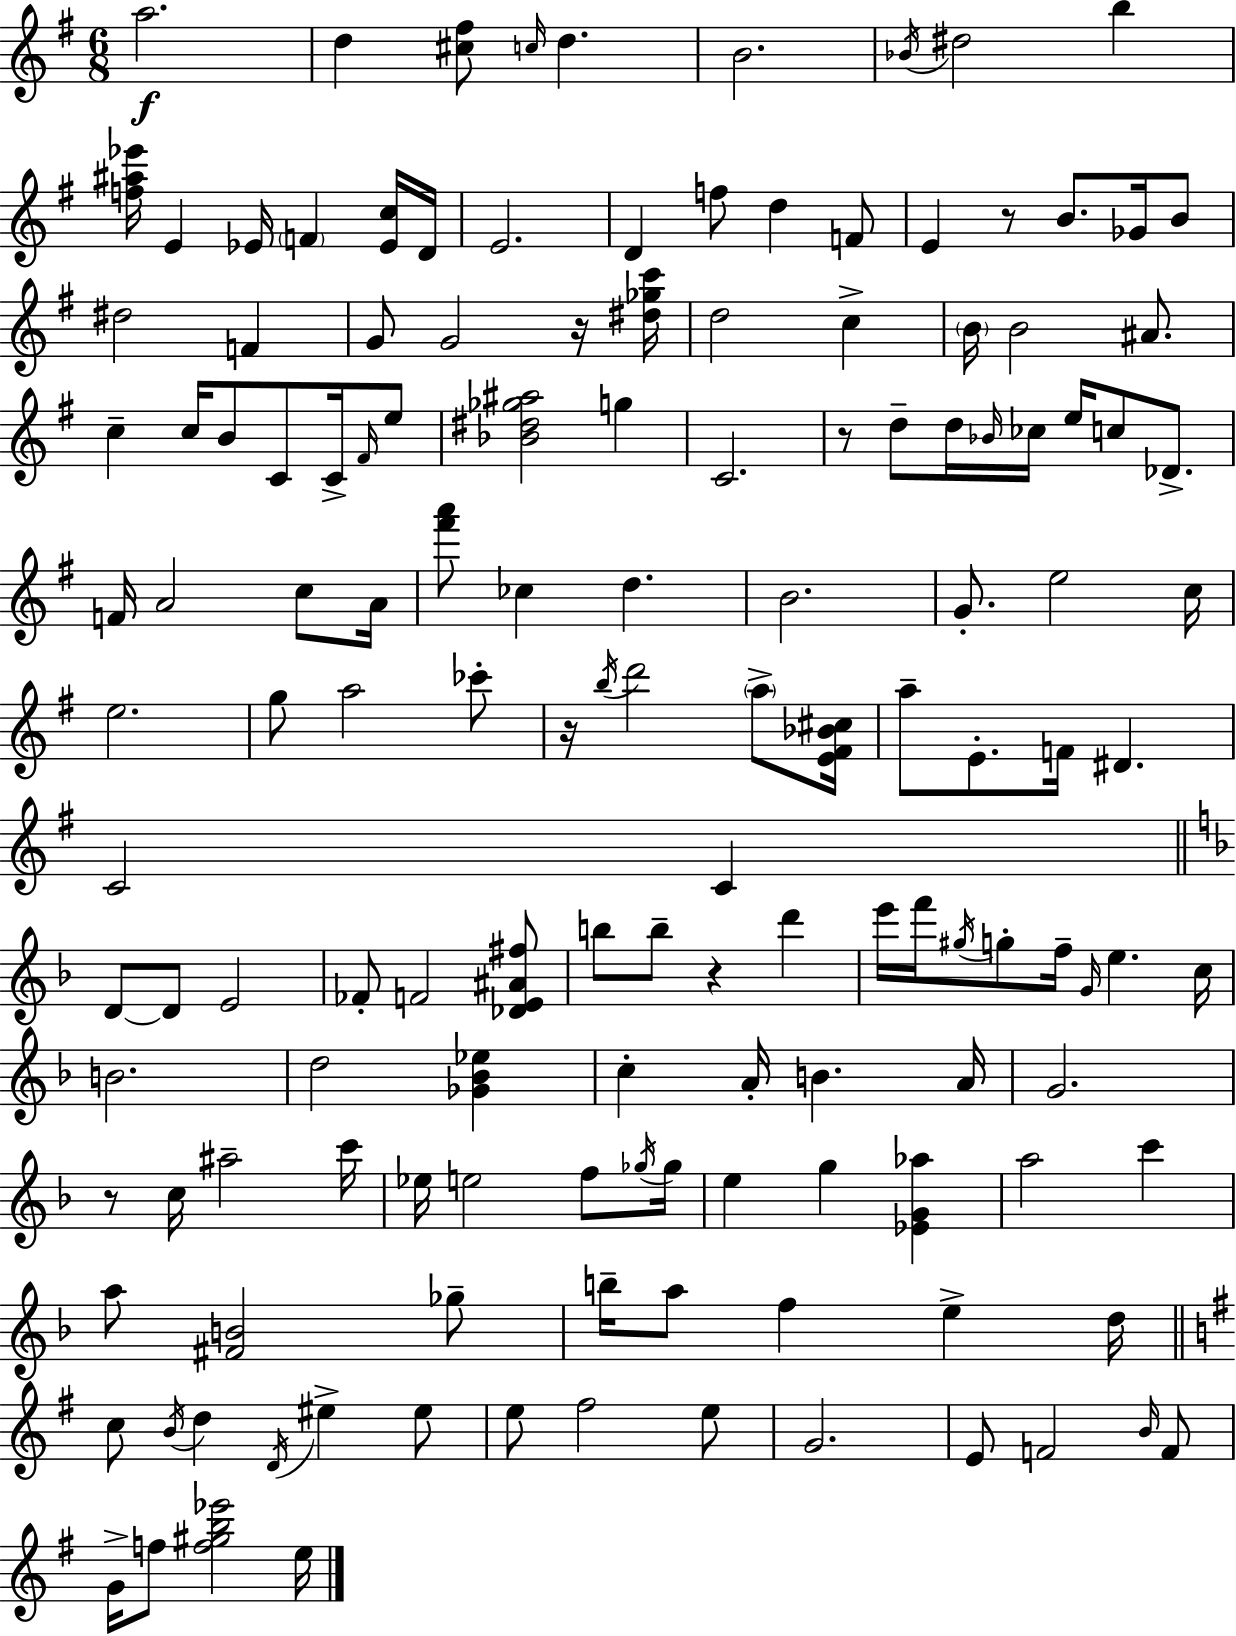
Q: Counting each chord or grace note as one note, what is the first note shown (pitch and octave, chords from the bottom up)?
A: A5